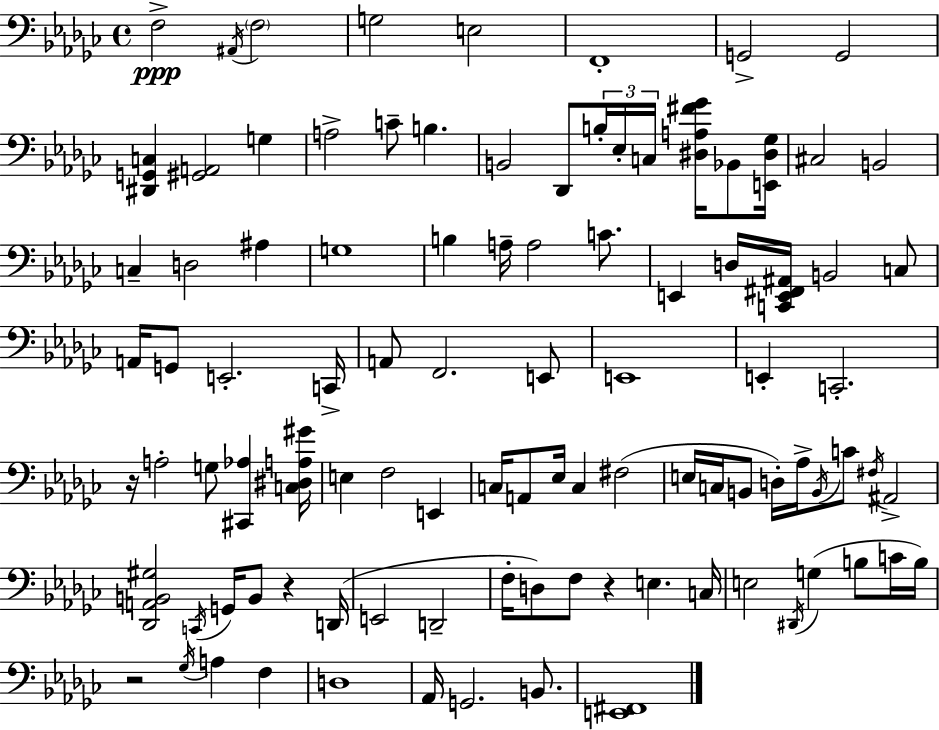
{
  \clef bass
  \time 4/4
  \defaultTimeSignature
  \key ees \minor
  f2->\ppp \acciaccatura { ais,16 } \parenthesize f2 | g2 e2 | f,1-. | g,2-> g,2 | \break <dis, g, c>4 <gis, a,>2 g4 | a2-> c'8-- b4. | b,2 des,8 \tuplet 3/2 { b16-. ees16-. c16 } <dis a fis' ges'>16 bes,8 <e, dis ges>16 | cis2 b,2 | \break c4-- d2 ais4 | g1 | b4 a16-- a2 c'8. | e,4 d16 <c, e, fis, ais,>16 b,2 c8 | \break a,16 g,8 e,2.-. c,16-> | a,8 f,2. e,8 | e,1 | e,4-. c,2.-. | \break r16 a2-. g8 <cis, aes>4 <c dis a gis'>16 | e4 f2 e,4 | c16 a,8 ees16 c4 fis2( | e16 c16 b,8 d16-.) aes16-> \acciaccatura { b,16 } c'8 \acciaccatura { fis16 } ais,2-> | \break <des, a, b, gis>2 \acciaccatura { c,16 } g,16 b,8 r4 d,16( | e,2 d,2-- | f16-. d8) f8 r4 e4. c16 | e2 \acciaccatura { dis,16 }( g4 b8 c'16 b16) | \break r2 \acciaccatura { ges16 } a4 f4 | d1 | aes,16 g,2. b,8. | <e, fis,>1 | \break \bar "|."
}